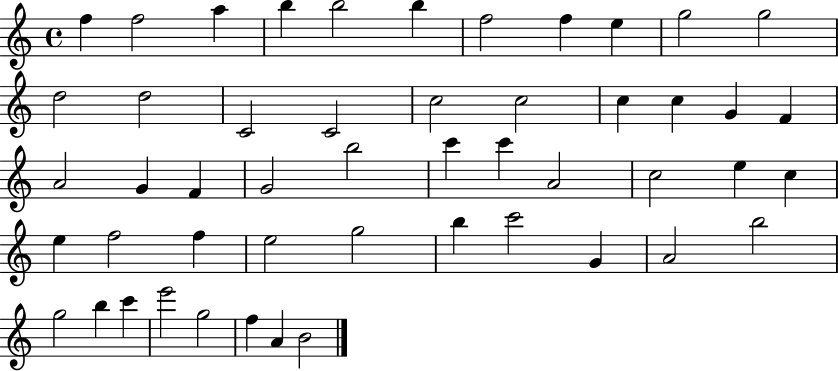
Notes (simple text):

F5/q F5/h A5/q B5/q B5/h B5/q F5/h F5/q E5/q G5/h G5/h D5/h D5/h C4/h C4/h C5/h C5/h C5/q C5/q G4/q F4/q A4/h G4/q F4/q G4/h B5/h C6/q C6/q A4/h C5/h E5/q C5/q E5/q F5/h F5/q E5/h G5/h B5/q C6/h G4/q A4/h B5/h G5/h B5/q C6/q E6/h G5/h F5/q A4/q B4/h